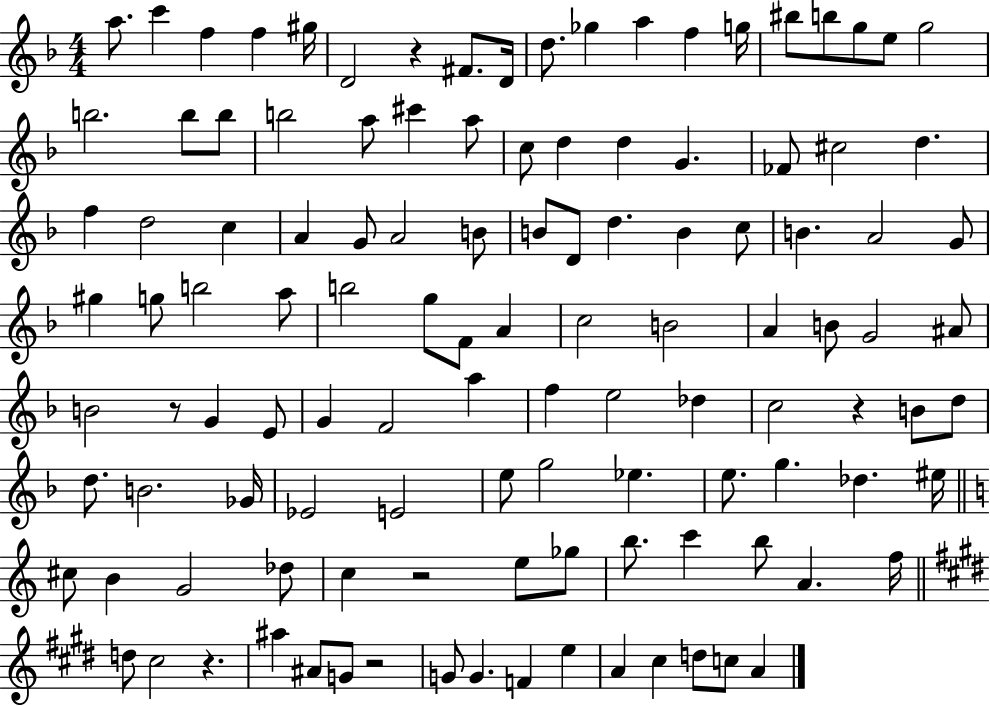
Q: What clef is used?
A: treble